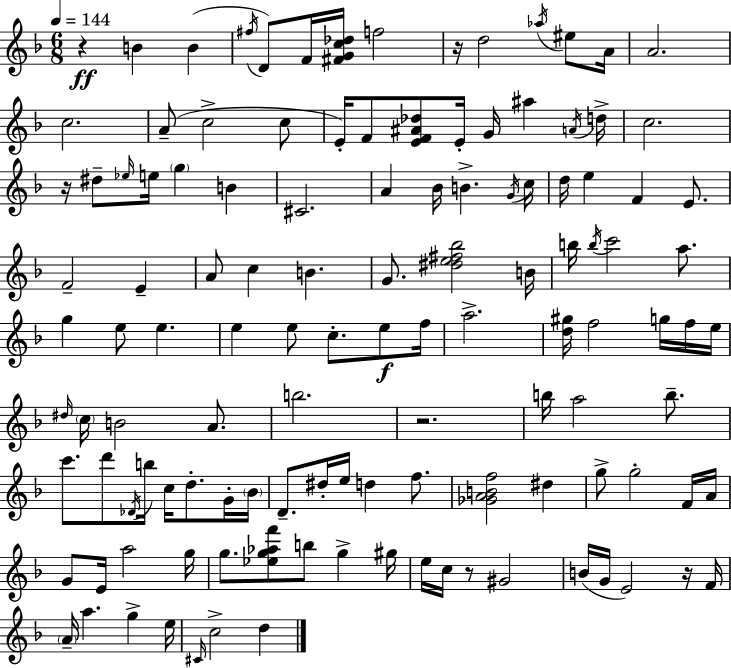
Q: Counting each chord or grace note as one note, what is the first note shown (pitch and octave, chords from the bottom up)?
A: B4